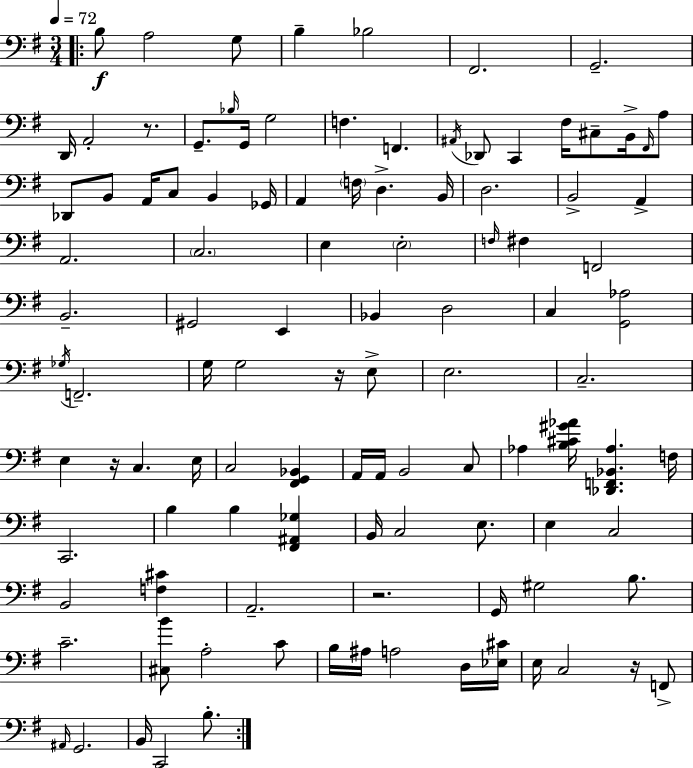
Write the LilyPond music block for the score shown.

{
  \clef bass
  \numericTimeSignature
  \time 3/4
  \key e \minor
  \tempo 4 = 72
  \repeat volta 2 { \bar ".|:" b8\f a2 g8 | b4-- bes2 | fis,2. | g,2.-- | \break d,16 a,2-. r8. | g,8.-- \grace { bes16 } g,16 g2 | f4. f,4. | \acciaccatura { ais,16 } des,8 c,4 fis16 cis8-- b,16-> \grace { fis,16 } a8 | \break des,8 b,8 a,16 c8 b,4 ges,16 | a,4 \parenthesize f16 d4.-> b,16 | d2. | b,2-> a,4-> | \break a,2. | \parenthesize c2. | e4 \parenthesize e2-. | \grace { f16 } fis4 f,2 | \break b,2.-- | gis,2 e,4 | bes,4 d2 | c4 <g, aes>2 | \break \acciaccatura { ges16 } f,2.-- | g16 g2 r16 e8-> | e2. | c2.-- | \break e4 r16 c4. e16 | c2 <fis, g, bes,>4 | a,16 a,16 b,2 c8 | aes4 <b cis' gis' aes'>16 <des, f, bes, aes>4. f16 | \break c,2. | b4 b4 <fis, ais, ges>4 | b,16 c2 e8. | e4 c2 | \break b,2 <f cis'>4 | a,2.-- | r2. | g,16 gis2 b8. | \break c'2.-- | <cis b'>8 a2-. c'8 | b16 ais16 a2 d16 <ees cis'>16 | e16 c2 r16 f,8-> | \break \grace { ais,16 } g,2. | b,16 c,2 b8.-. | }
}